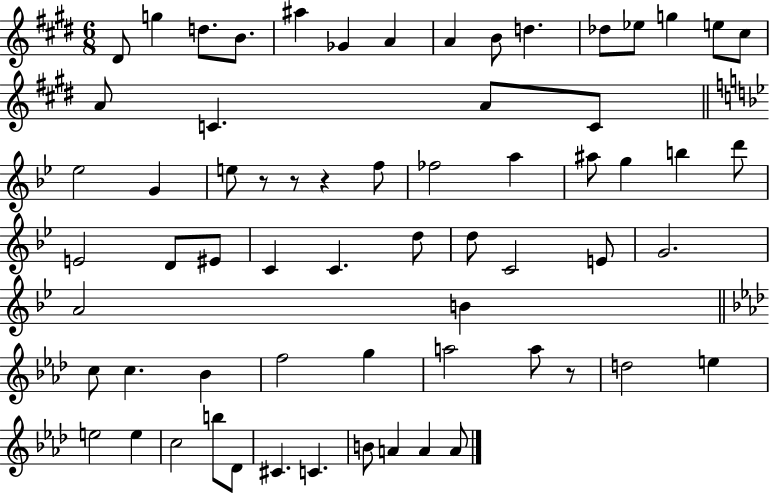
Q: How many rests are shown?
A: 4